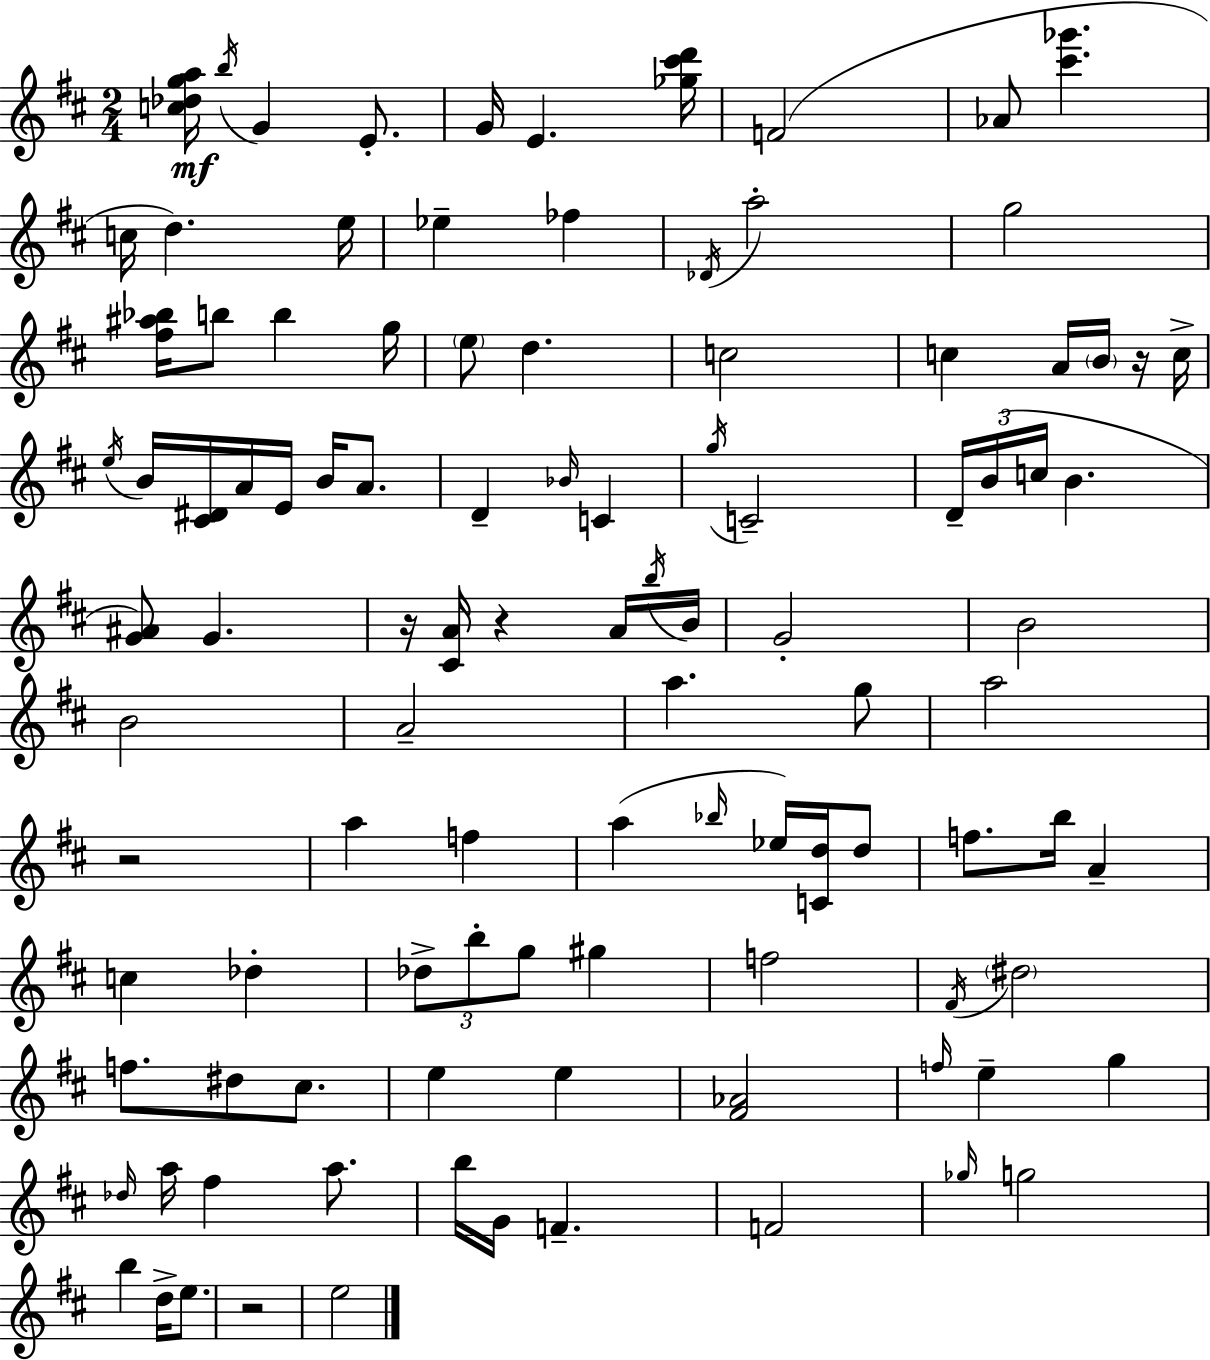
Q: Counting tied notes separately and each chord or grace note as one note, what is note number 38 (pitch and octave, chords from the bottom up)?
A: Bb4